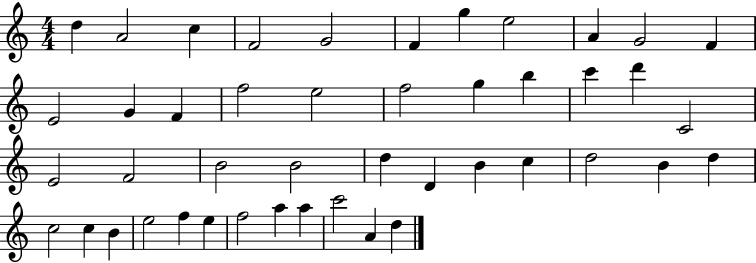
D5/q A4/h C5/q F4/h G4/h F4/q G5/q E5/h A4/q G4/h F4/q E4/h G4/q F4/q F5/h E5/h F5/h G5/q B5/q C6/q D6/q C4/h E4/h F4/h B4/h B4/h D5/q D4/q B4/q C5/q D5/h B4/q D5/q C5/h C5/q B4/q E5/h F5/q E5/q F5/h A5/q A5/q C6/h A4/q D5/q